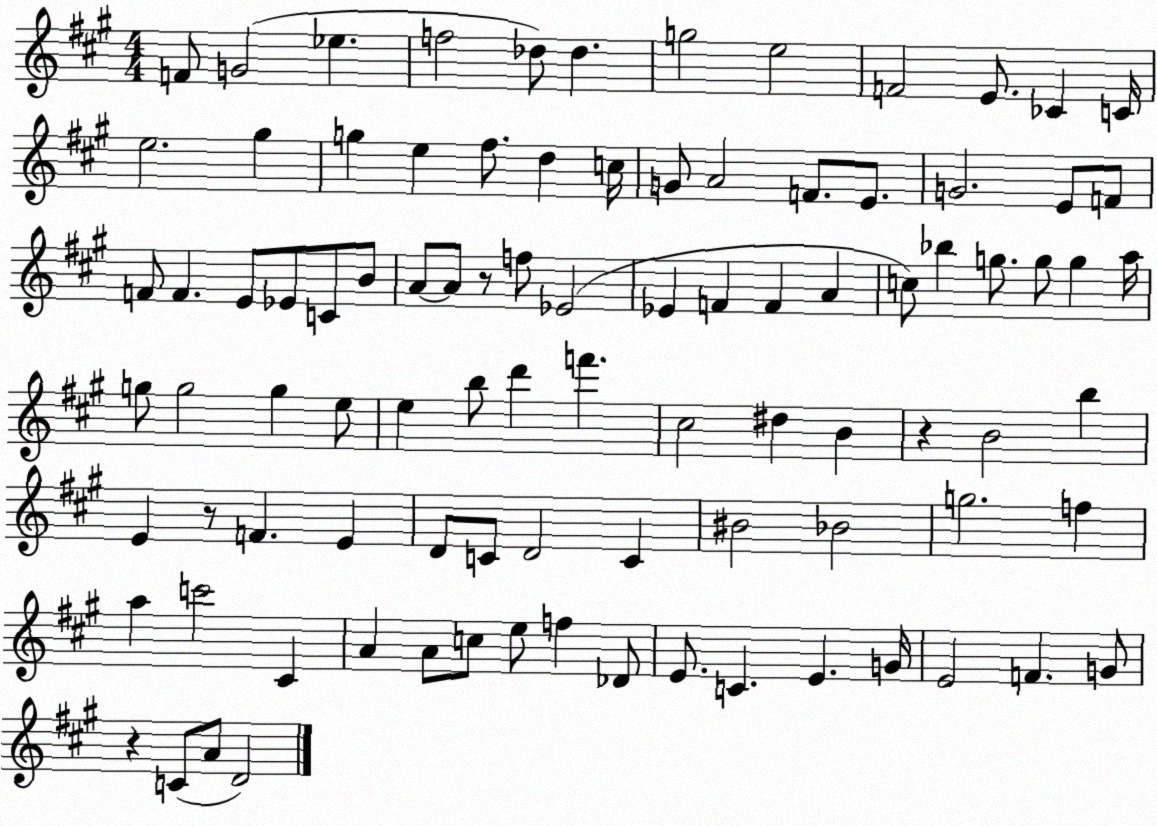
X:1
T:
M:4/4
L:1/8
K:A
=F (=G4 _e3 | =f4 _d) _d3 | =g4 e4 | =F4 E3/2 _C2 =C/2 |
e6 g2 | =g2 e2 f3/2 d2 =c/2 | =G A4 =F3/2 E3/2 | =G6 E =F |
=F =F3 E _E =C B | A- A z =f (_E4 | _E2 =F2 =F2 A2 | =c) _b2 =g3/2 =g =g2 a/2 |
=g =g4 =g2 e | e2 b d'2 =f'3 | c4 ^d2 B2 | z2 B4 b2 |
E2 z =F3 E2 | D =C D4 =C2 | ^B4 _B4 | =g6 =f2 |
a2 =c'4 ^C2 | A2 A =c e =f2 _D | E3/2 =C3 E3 =G/2 | E4 =F3 =G |
z2 (=C A D4) |]